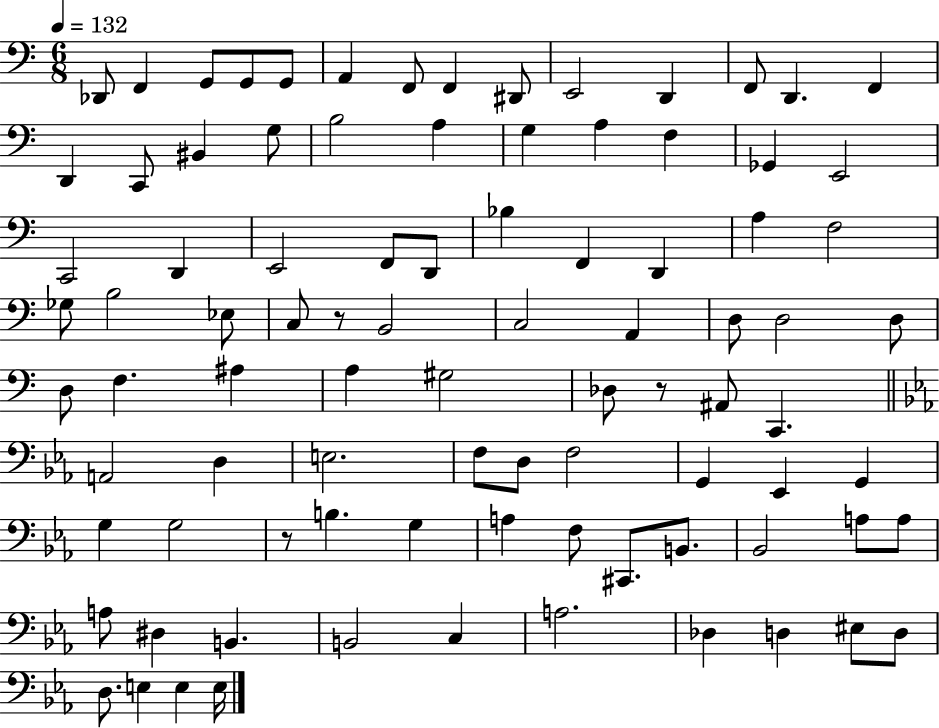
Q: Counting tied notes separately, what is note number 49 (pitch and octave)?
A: A3